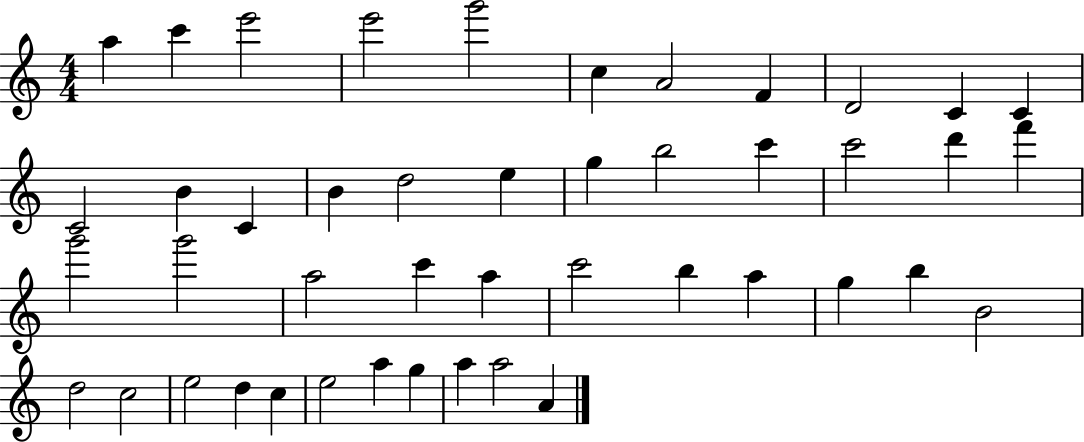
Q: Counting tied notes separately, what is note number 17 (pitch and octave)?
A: E5